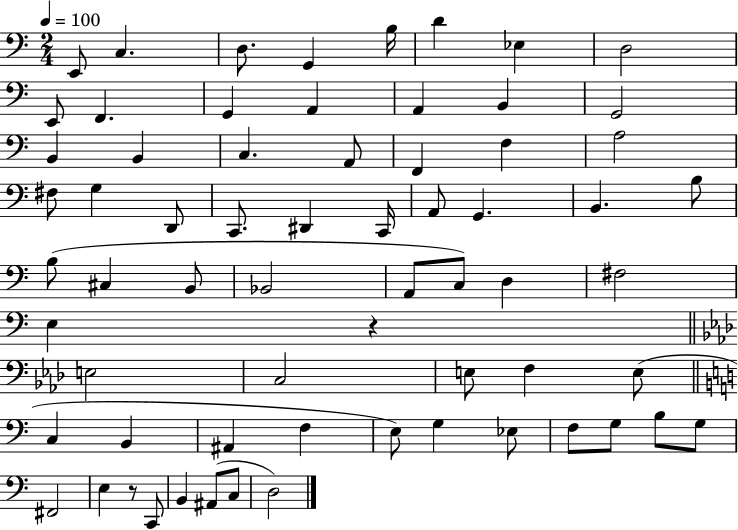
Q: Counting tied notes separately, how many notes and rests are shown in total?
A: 66